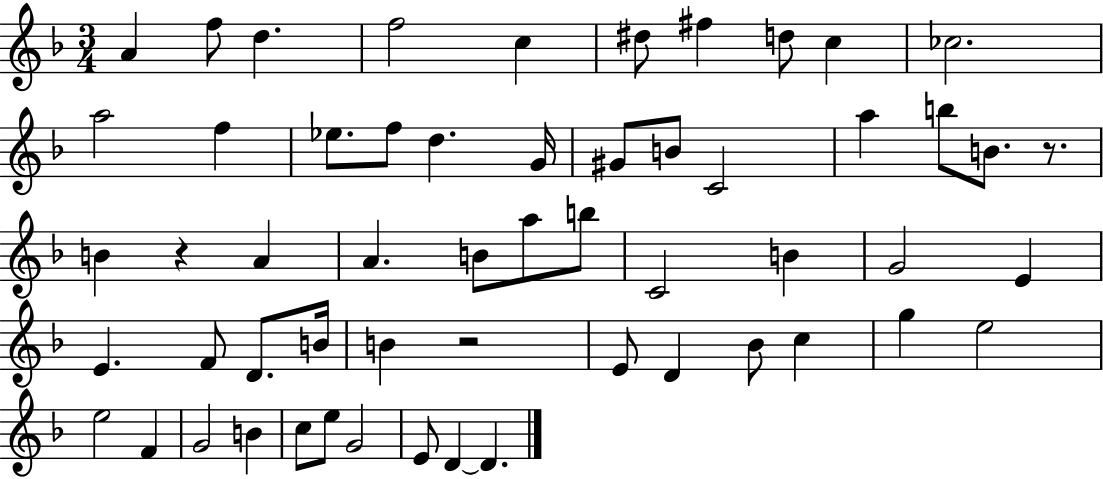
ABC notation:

X:1
T:
M:3/4
L:1/8
K:F
A2 f d3 | f4 c2 | ^d ^f2 =d c2 | _c6 |
a4 f2 | _e3/2 f d3 G/2 | ^G =B C4 | a2 =b =B3/2 z3/2 |
=B2 z2 A2 | A3 =B a =b | C4 =B2 | G4 E2 |
E3 F D3/2 =B/2 | =B2 z4 | E D2 B c2 | g2 e4 |
e4 F2 | G4 =B2 | c e G4 | E D2- D3 |]